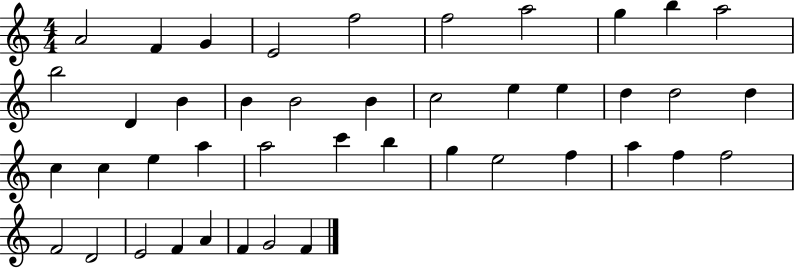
A4/h F4/q G4/q E4/h F5/h F5/h A5/h G5/q B5/q A5/h B5/h D4/q B4/q B4/q B4/h B4/q C5/h E5/q E5/q D5/q D5/h D5/q C5/q C5/q E5/q A5/q A5/h C6/q B5/q G5/q E5/h F5/q A5/q F5/q F5/h F4/h D4/h E4/h F4/q A4/q F4/q G4/h F4/q